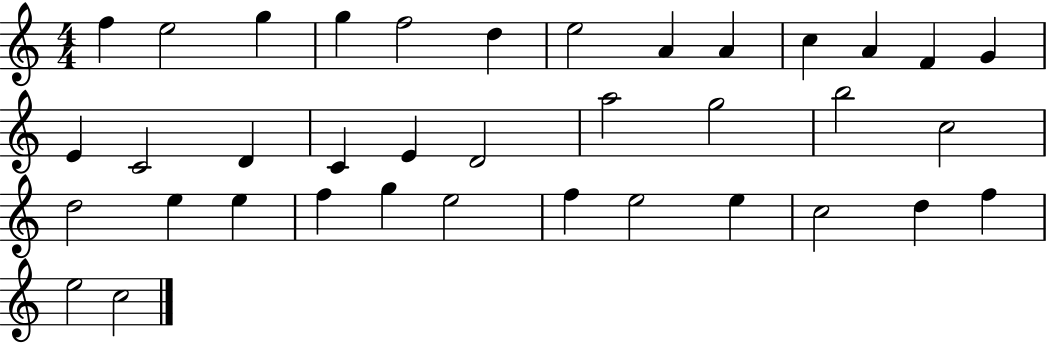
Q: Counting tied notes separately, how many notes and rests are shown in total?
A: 37